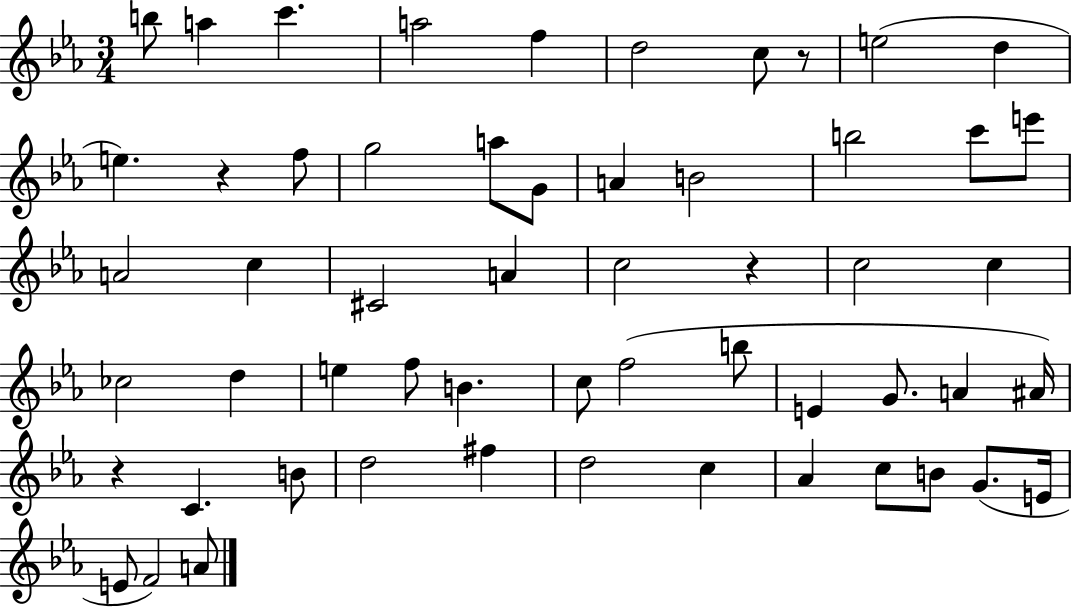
{
  \clef treble
  \numericTimeSignature
  \time 3/4
  \key ees \major
  b''8 a''4 c'''4. | a''2 f''4 | d''2 c''8 r8 | e''2( d''4 | \break e''4.) r4 f''8 | g''2 a''8 g'8 | a'4 b'2 | b''2 c'''8 e'''8 | \break a'2 c''4 | cis'2 a'4 | c''2 r4 | c''2 c''4 | \break ces''2 d''4 | e''4 f''8 b'4. | c''8 f''2( b''8 | e'4 g'8. a'4 ais'16) | \break r4 c'4. b'8 | d''2 fis''4 | d''2 c''4 | aes'4 c''8 b'8 g'8.( e'16 | \break e'8 f'2) a'8 | \bar "|."
}